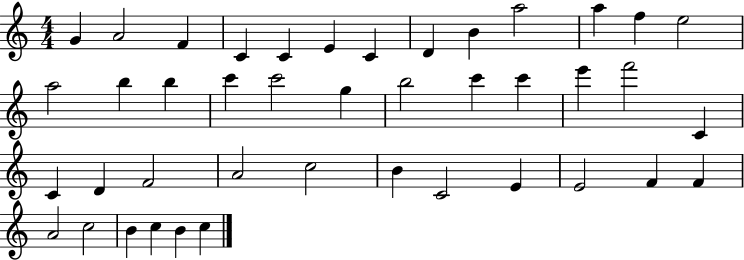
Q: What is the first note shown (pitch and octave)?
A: G4